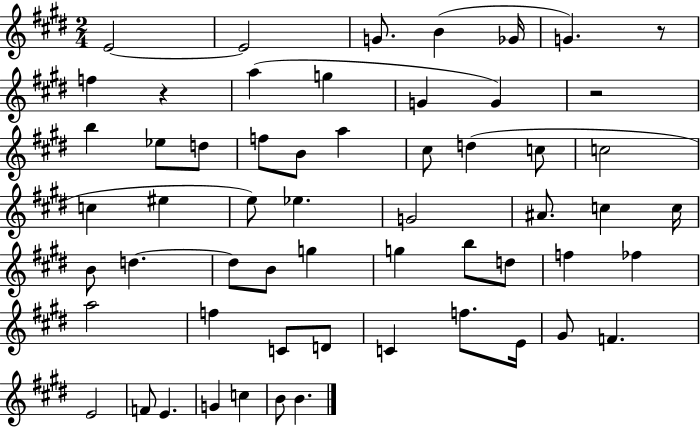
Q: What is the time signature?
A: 2/4